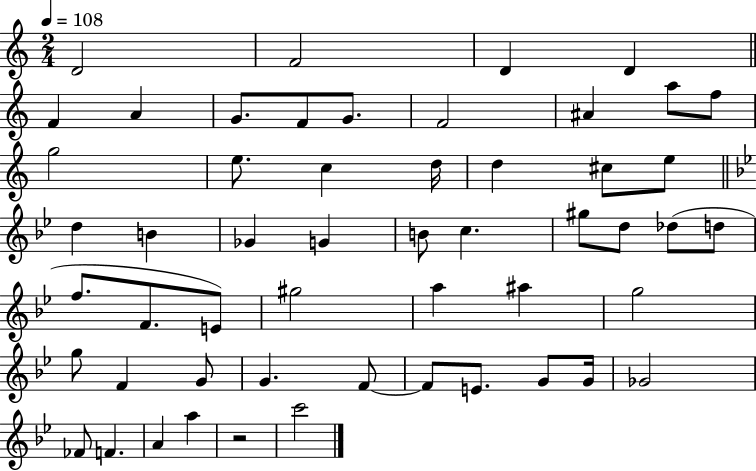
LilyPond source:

{
  \clef treble
  \numericTimeSignature
  \time 2/4
  \key c \major
  \tempo 4 = 108
  d'2 | f'2 | d'4 d'4 | \bar "||" \break \key c \major f'4 a'4 | g'8. f'8 g'8. | f'2 | ais'4 a''8 f''8 | \break g''2 | e''8. c''4 d''16 | d''4 cis''8 e''8 | \bar "||" \break \key bes \major d''4 b'4 | ges'4 g'4 | b'8 c''4. | gis''8 d''8 des''8( d''8 | \break f''8. f'8. e'8) | gis''2 | a''4 ais''4 | g''2 | \break g''8 f'4 g'8 | g'4. f'8~ | f'8 e'8. g'8 g'16 | ges'2 | \break fes'8 f'4. | a'4 a''4 | r2 | c'''2 | \break \bar "|."
}